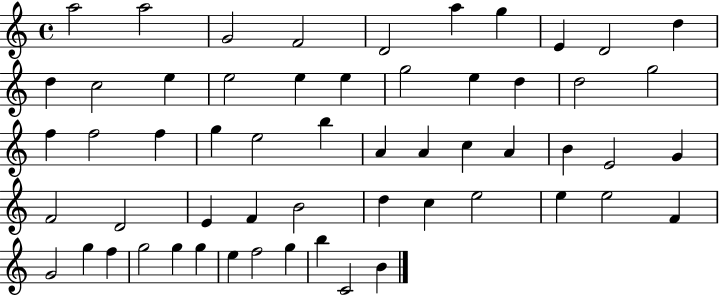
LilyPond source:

{
  \clef treble
  \time 4/4
  \defaultTimeSignature
  \key c \major
  a''2 a''2 | g'2 f'2 | d'2 a''4 g''4 | e'4 d'2 d''4 | \break d''4 c''2 e''4 | e''2 e''4 e''4 | g''2 e''4 d''4 | d''2 g''2 | \break f''4 f''2 f''4 | g''4 e''2 b''4 | a'4 a'4 c''4 a'4 | b'4 e'2 g'4 | \break f'2 d'2 | e'4 f'4 b'2 | d''4 c''4 e''2 | e''4 e''2 f'4 | \break g'2 g''4 f''4 | g''2 g''4 g''4 | e''4 f''2 g''4 | b''4 c'2 b'4 | \break \bar "|."
}